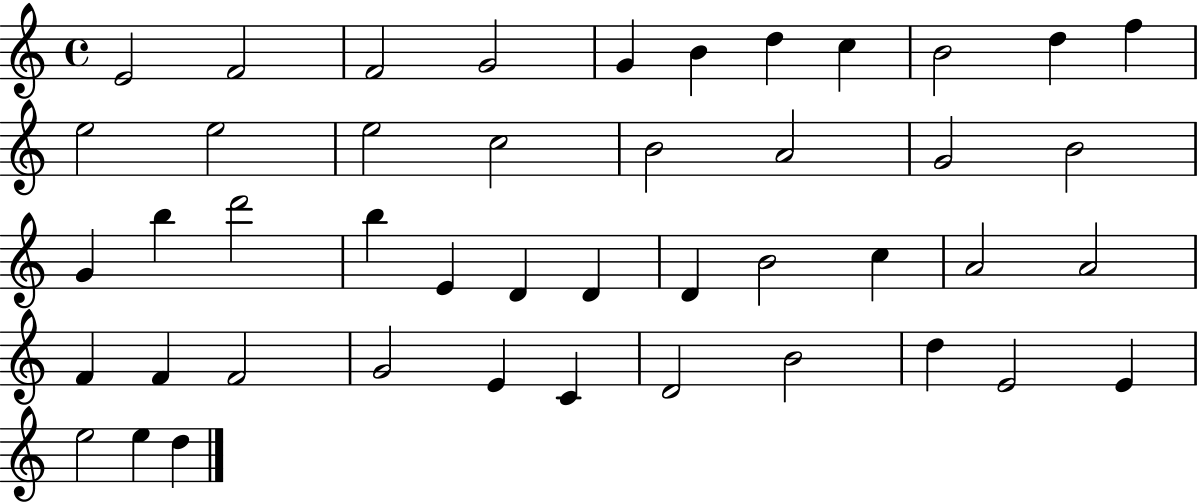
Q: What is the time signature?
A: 4/4